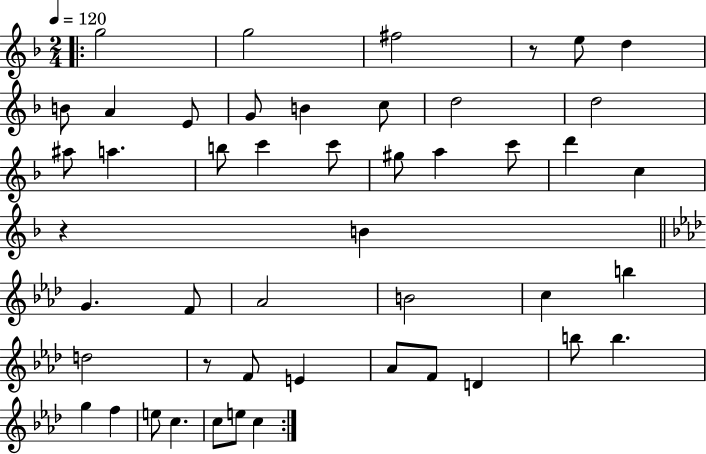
X:1
T:
M:2/4
L:1/8
Q:1/4=120
K:F
|: g4 | g4 | ^f4 | z e d2 |
=B A2 E | G =B2 c | d4 | d4 |
^a =a3 | =b c'2 c' | ^g a2 c' | d'2 c2 |
z2 =B2 ||
K:Fm
G3 F | A4 | =B4 | c2 =b2 |
=d4 | z F =E2 | A F =D2 | =b =b3 |
g2 f2 | =e c3 | c =e c2 :|